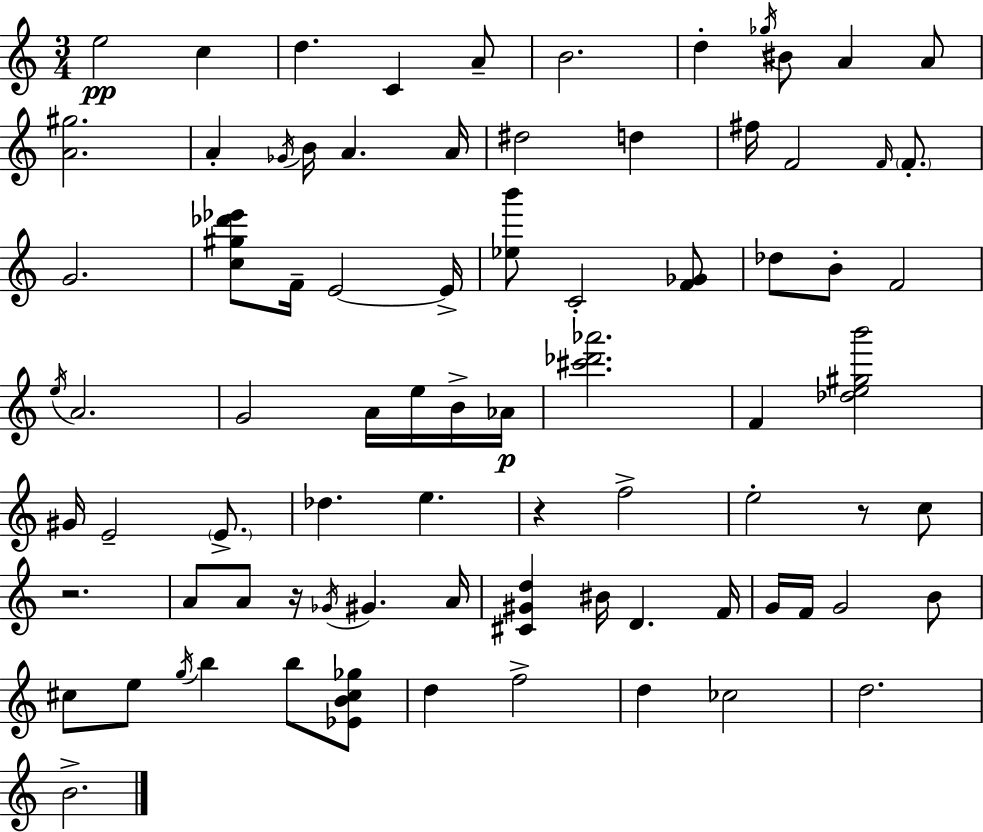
E5/h C5/q D5/q. C4/q A4/e B4/h. D5/q {Gb5/s} B#4/e A4/q A4/e [A4,G#5]/h. A4/q {Gb4/s} B4/s A4/q. A4/s D#5/h D5/q F#5/s F4/h {F4/s} F4/e. G4/h. [C5,G#5,Db6,Eb6]/e F4/s E4/h E4/s [Eb5,B6]/e C4/h [F4,Gb4]/e Db5/e B4/e F4/h {E5/s} A4/h. G4/h A4/s E5/s B4/s Ab4/s [C#6,Db6,Ab6]/h. F4/q [Db5,E5,G#5,B6]/h G#4/s E4/h E4/e. Db5/q. E5/q. R/q F5/h E5/h R/e C5/e R/h. A4/e A4/e R/s {Gb4/s} G#4/q. A4/s [C#4,G#4,D5]/q B#4/s D4/q. F4/s G4/s F4/s G4/h B4/e C#5/e E5/e {G5/s} B5/q B5/e [Eb4,B4,C#5,Gb5]/e D5/q F5/h D5/q Cb5/h D5/h. B4/h.